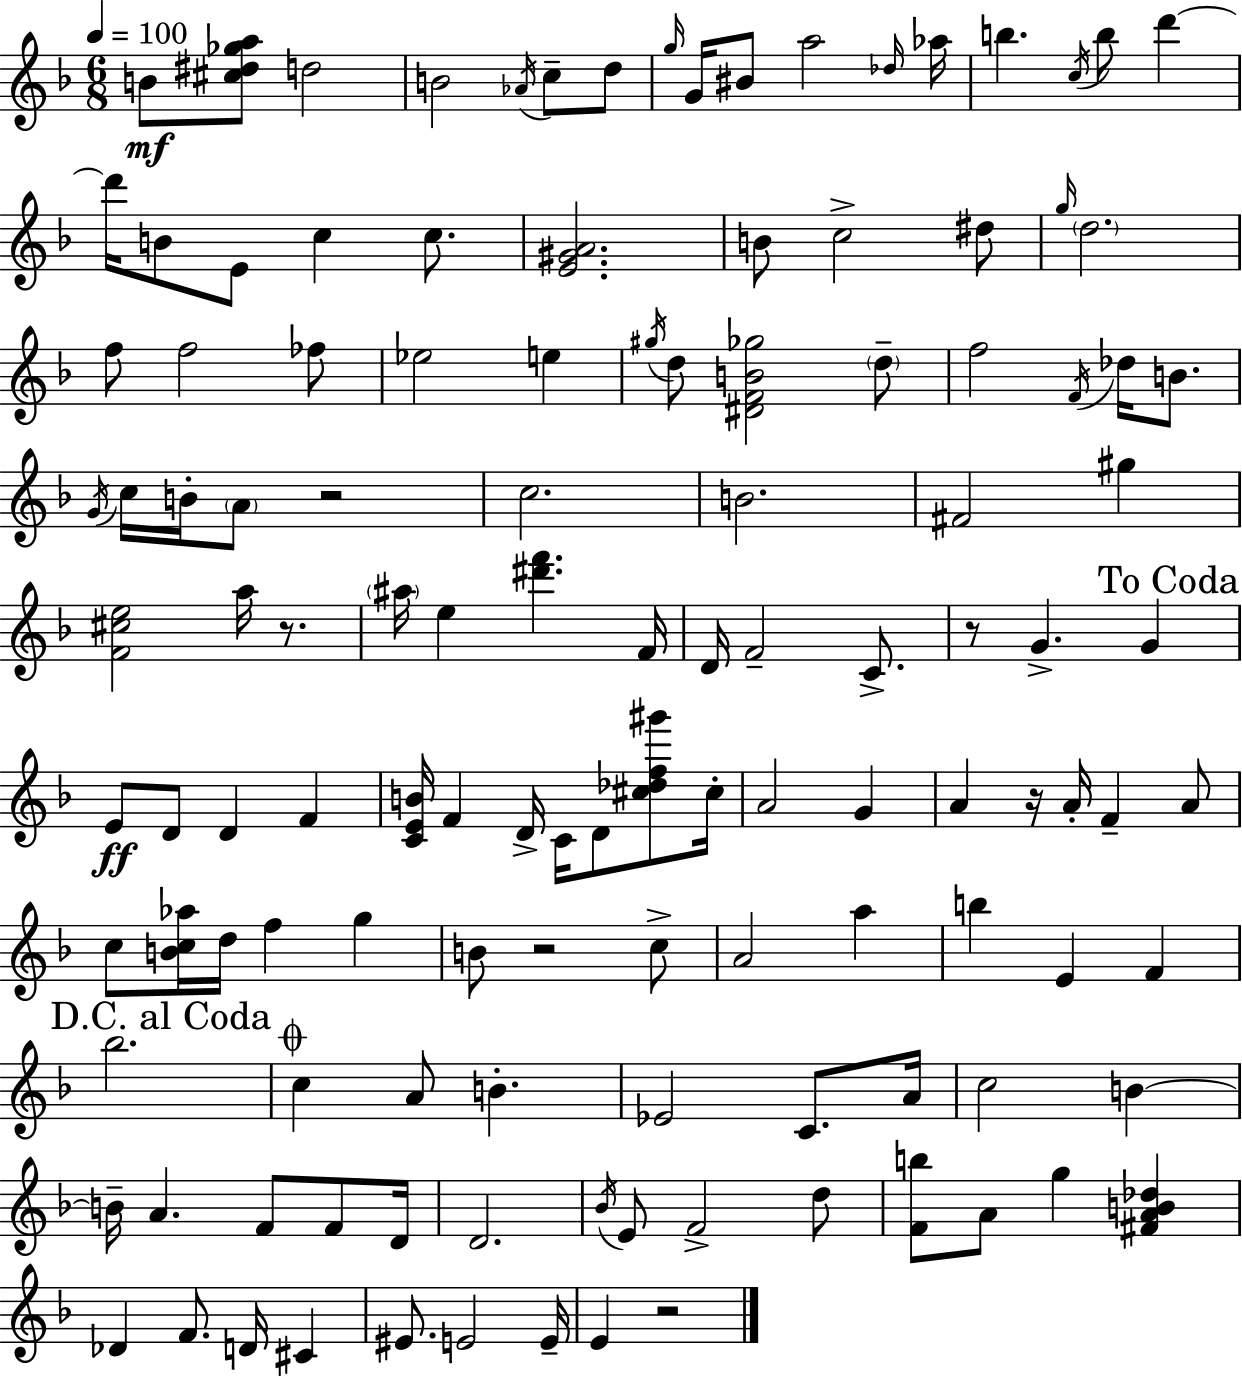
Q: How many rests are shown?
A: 6